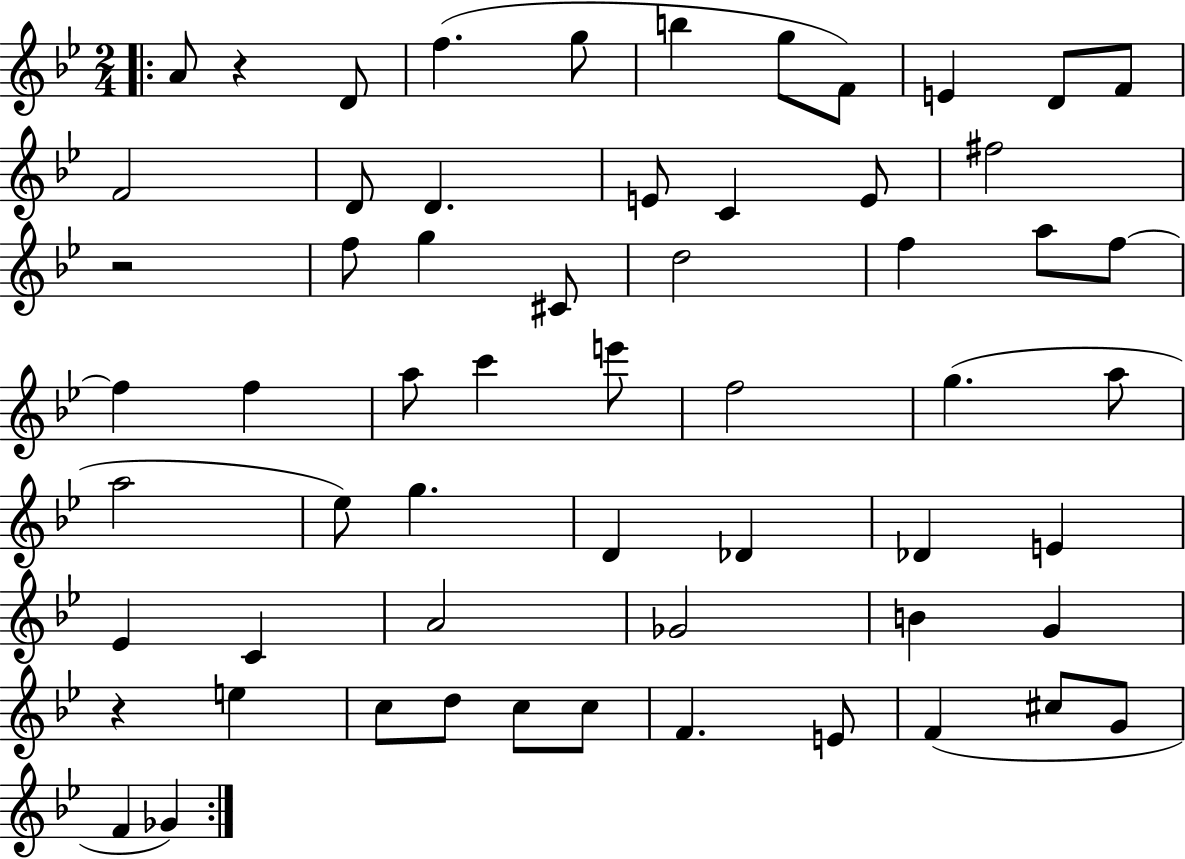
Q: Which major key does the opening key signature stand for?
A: Bb major